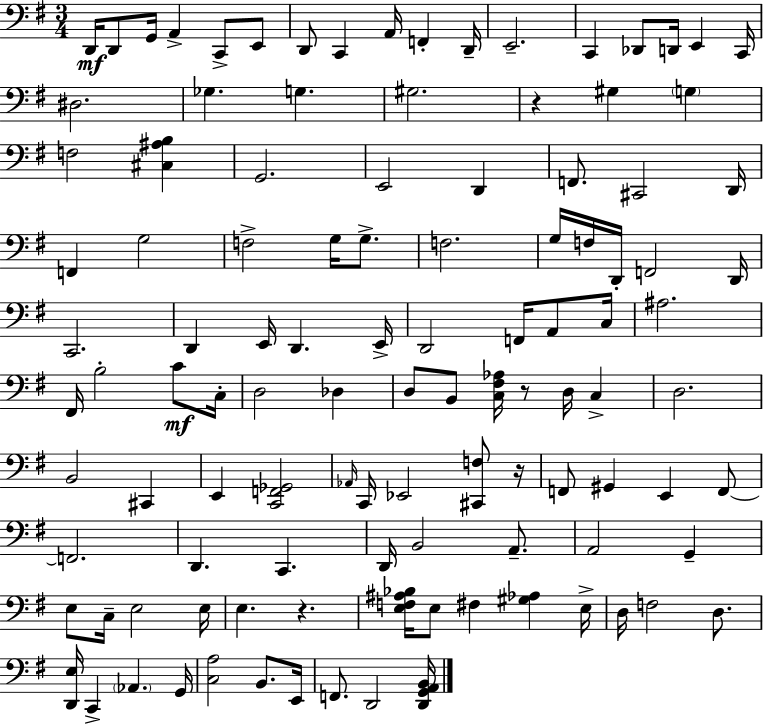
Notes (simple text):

D2/s D2/e G2/s A2/q C2/e E2/e D2/e C2/q A2/s F2/q D2/s E2/h. C2/q Db2/e D2/s E2/q C2/s D#3/h. Gb3/q. G3/q. G#3/h. R/q G#3/q G3/q F3/h [C#3,A#3,B3]/q G2/h. E2/h D2/q F2/e. C#2/h D2/s F2/q G3/h F3/h G3/s G3/e. F3/h. G3/s F3/s D2/s F2/h D2/s C2/h. D2/q E2/s D2/q. E2/s D2/h F2/s A2/e C3/s A#3/h. F#2/s B3/h C4/e C3/s D3/h Db3/q D3/e B2/e [C3,F#3,Ab3]/s R/e D3/s C3/q D3/h. B2/h C#2/q E2/q [C2,F2,Gb2]/h {Ab2/s} C2/s Eb2/h [C#2,F3]/e R/s F2/e G#2/q E2/q F2/e F2/h. D2/q. C2/q. D2/s B2/h A2/e. A2/h G2/q E3/e C3/s E3/h E3/s E3/q. R/q. [E3,F3,A#3,Bb3]/s E3/e F#3/q [G#3,Ab3]/q E3/s D3/s F3/h D3/e. [D2,E3]/s C2/q Ab2/q. G2/s [C3,A3]/h B2/e. E2/s F2/e. D2/h [D2,G2,A2,B2]/s